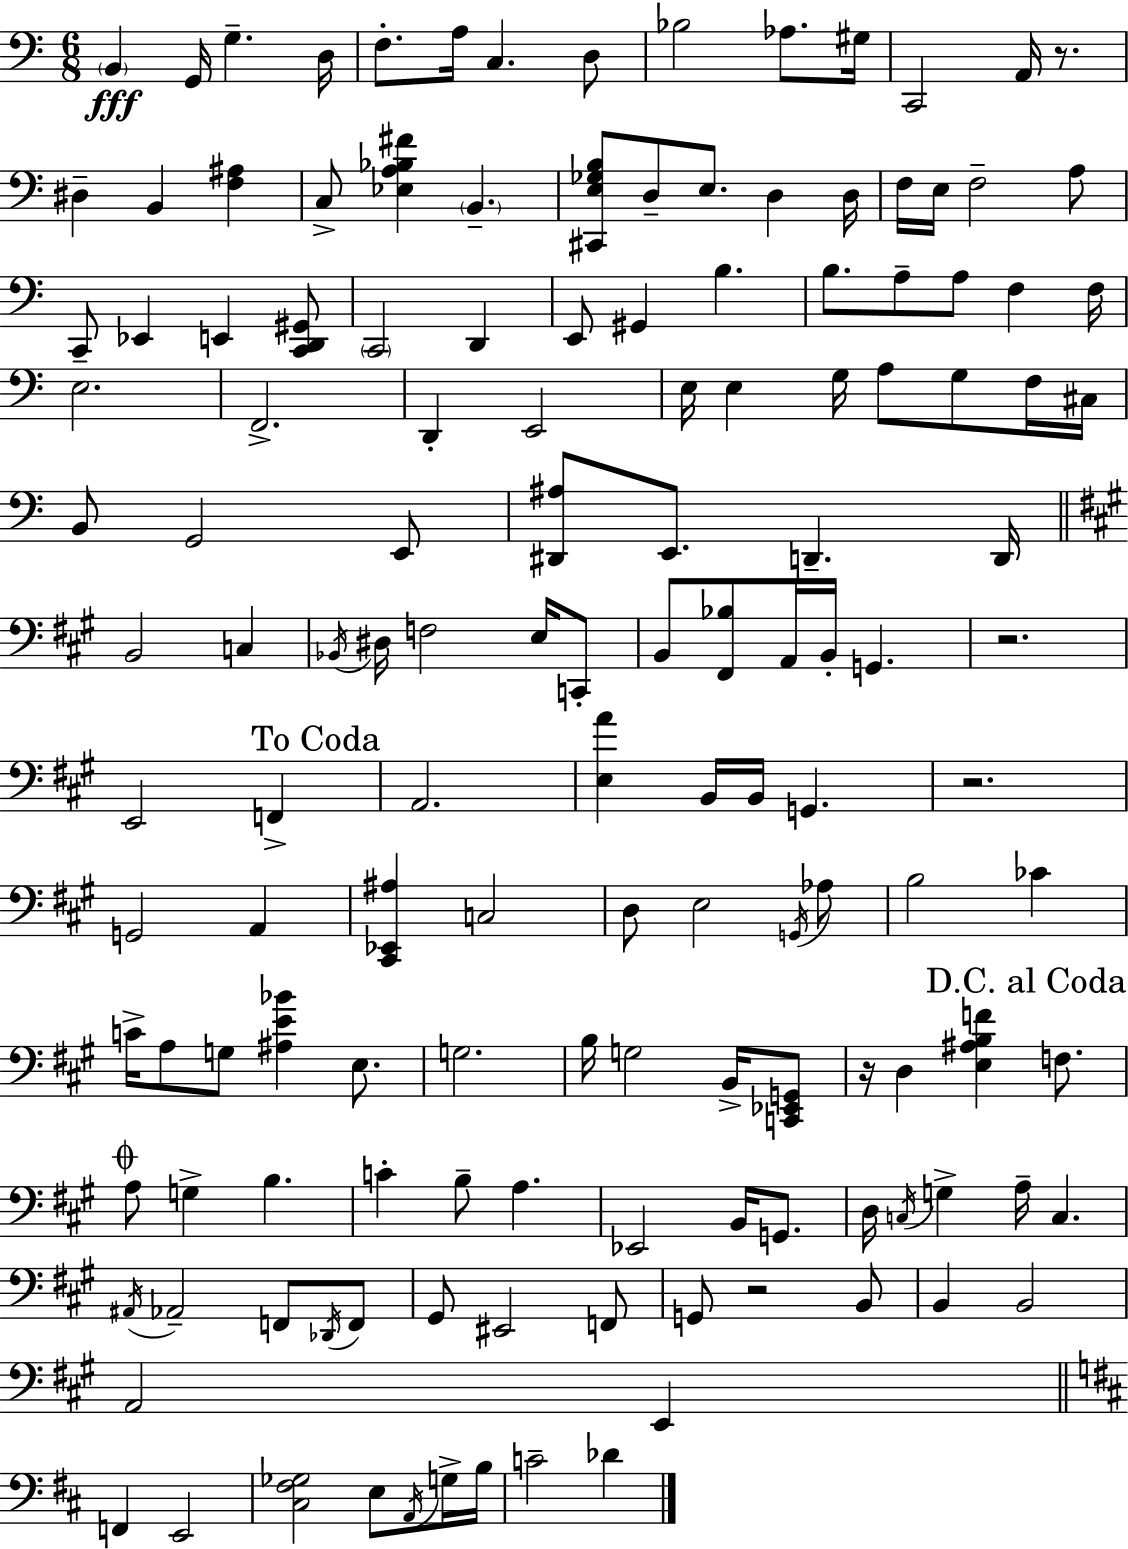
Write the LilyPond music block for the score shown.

{
  \clef bass
  \numericTimeSignature
  \time 6/8
  \key a \minor
  \parenthesize b,4\fff g,16 g4.-- d16 | f8.-. a16 c4. d8 | bes2 aes8. gis16 | c,2 a,16 r8. | \break dis4-- b,4 <f ais>4 | c8-> <ees a bes fis'>4 \parenthesize b,4.-- | <cis, e ges b>8 d8-- e8. d4 d16 | f16 e16 f2-- a8 | \break c,8-- ees,4 e,4 <c, d, gis,>8 | \parenthesize c,2 d,4 | e,8 gis,4 b4. | b8. a8-- a8 f4 f16 | \break e2. | f,2.-> | d,4-. e,2 | e16 e4 g16 a8 g8 f16 cis16 | \break b,8 g,2 e,8 | <dis, ais>8 e,8. d,4.-- d,16 | \bar "||" \break \key a \major b,2 c4 | \acciaccatura { bes,16 } dis16 f2 e16 c,8-. | b,8 <fis, bes>8 a,16 b,16-. g,4. | r2. | \break e,2 f,4-> | \once \override Score.RehearsalMark.break-visibility = #begin-of-line-invisible \once \override Score.RehearsalMark.self-alignment-X = #RIGHT \mark "To Coda" a,2. | <e a'>4 b,16 b,16 g,4. | r2. | \break g,2 a,4 | <cis, ees, ais>4 c2 | d8 e2 \acciaccatura { g,16 } aes8 | b2 ces'4 | \break c'16-> a8 g8 <ais e' bes'>4 e8. | g2. | b16 g2 b,16-> <c, ees, g,>8 | r16 d4 <e ais b f'>4 f8. | \break \once \override Score.RehearsalMark.break-visibility = #begin-of-line-invisible \once \override Score.RehearsalMark.self-alignment-X = #RIGHT \mark "D.C. al Coda" <>^\markup { \musicglyph "scripts.coda" } a8 g4-> b4. | c'4-. b8-- a4. | ees,2 b,16 g,8. | d16 \acciaccatura { c16 } g4-> a16-- c4. | \break \acciaccatura { ais,16 } aes,2-- f,8 \acciaccatura { des,16 } f,8 | gis,8 eis,2 f,8 | g,8 r2 b,8 | b,4 b,2 | \break a,2 e,4 | \bar "||" \break \key d \major f,4 e,2 | <cis fis ges>2 e8 \acciaccatura { a,16 } g16-> b16 | c'2-- des'4 | \bar "|."
}